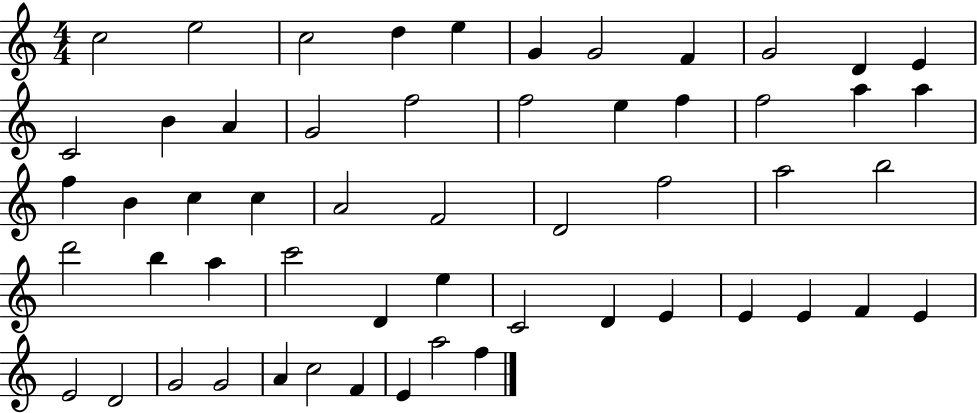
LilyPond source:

{
  \clef treble
  \numericTimeSignature
  \time 4/4
  \key c \major
  c''2 e''2 | c''2 d''4 e''4 | g'4 g'2 f'4 | g'2 d'4 e'4 | \break c'2 b'4 a'4 | g'2 f''2 | f''2 e''4 f''4 | f''2 a''4 a''4 | \break f''4 b'4 c''4 c''4 | a'2 f'2 | d'2 f''2 | a''2 b''2 | \break d'''2 b''4 a''4 | c'''2 d'4 e''4 | c'2 d'4 e'4 | e'4 e'4 f'4 e'4 | \break e'2 d'2 | g'2 g'2 | a'4 c''2 f'4 | e'4 a''2 f''4 | \break \bar "|."
}